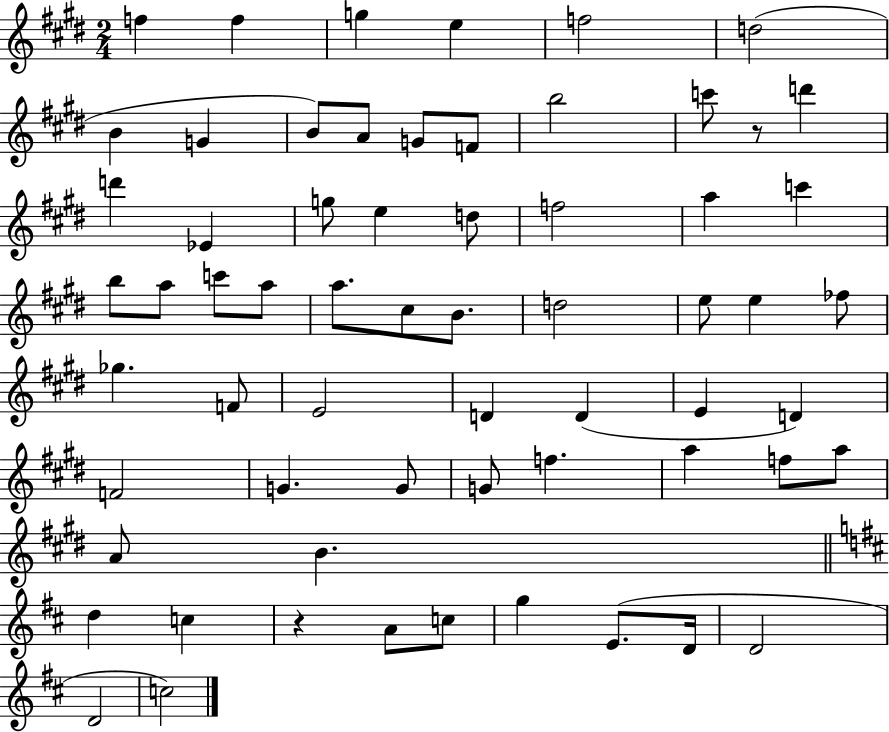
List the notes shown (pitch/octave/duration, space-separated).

F5/q F5/q G5/q E5/q F5/h D5/h B4/q G4/q B4/e A4/e G4/e F4/e B5/h C6/e R/e D6/q D6/q Eb4/q G5/e E5/q D5/e F5/h A5/q C6/q B5/e A5/e C6/e A5/e A5/e. C#5/e B4/e. D5/h E5/e E5/q Fb5/e Gb5/q. F4/e E4/h D4/q D4/q E4/q D4/q F4/h G4/q. G4/e G4/e F5/q. A5/q F5/e A5/e A4/e B4/q. D5/q C5/q R/q A4/e C5/e G5/q E4/e. D4/s D4/h D4/h C5/h